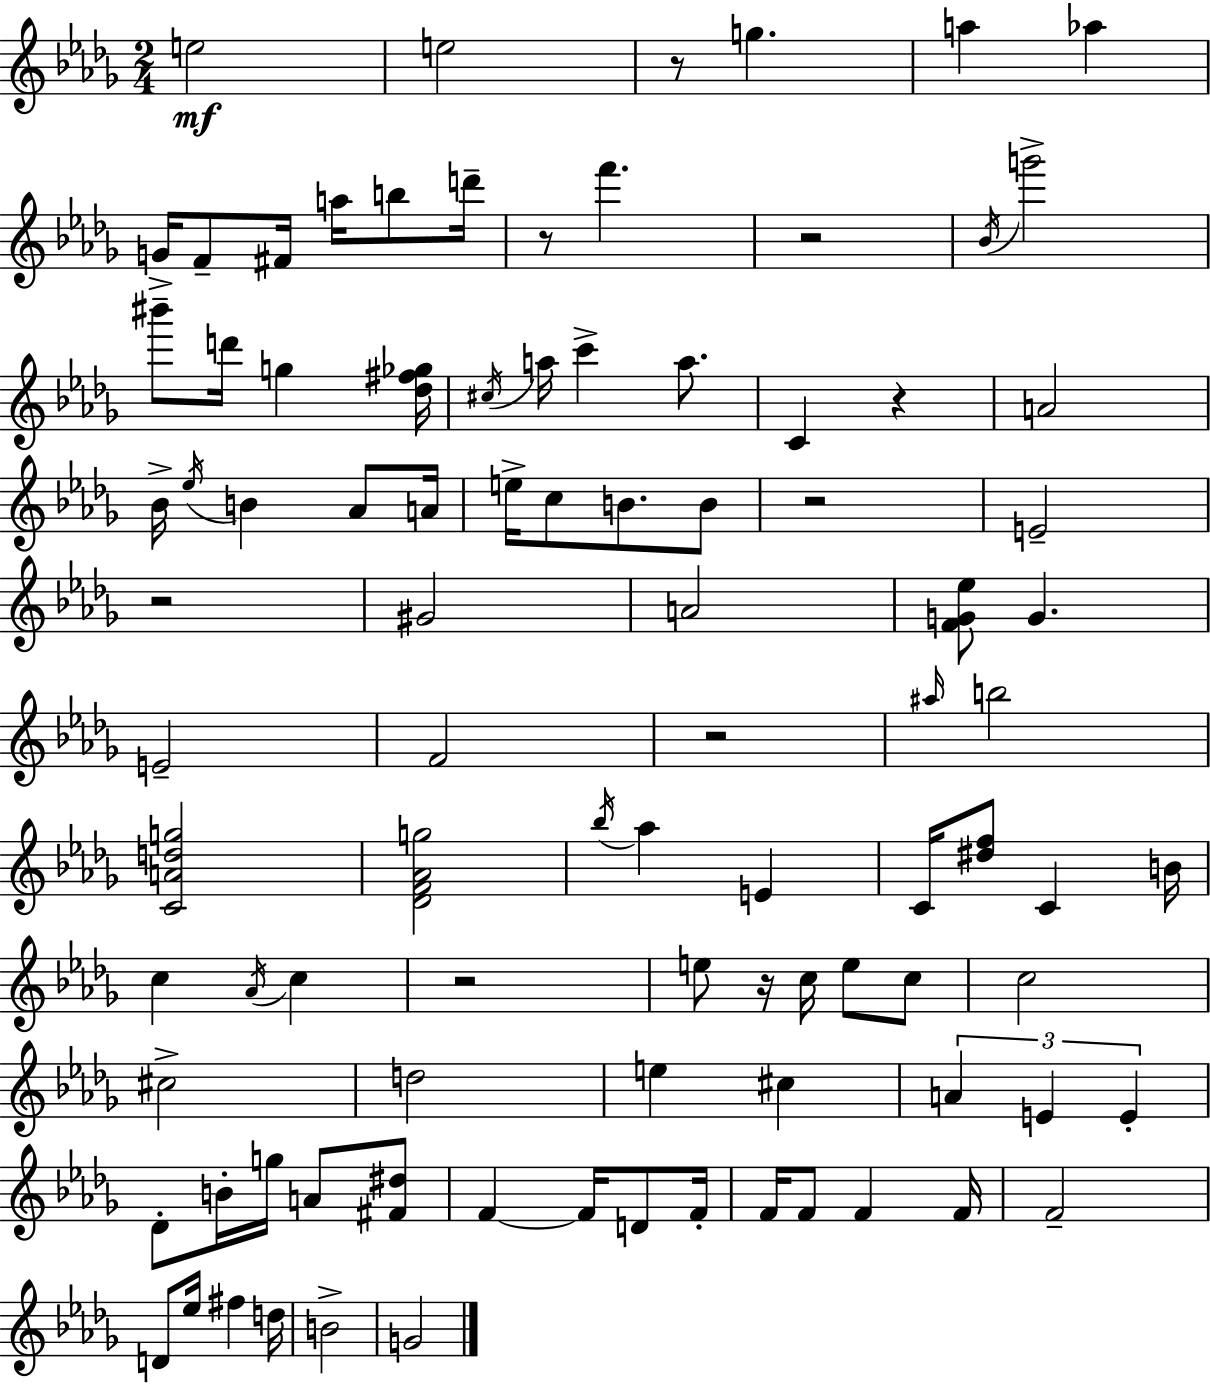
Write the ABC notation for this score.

X:1
T:
M:2/4
L:1/8
K:Bbm
!mf!=e4 | =e4 | z =g3 | =a2 _a2 |
!accent!=G/2 !tenuto!F ^F/2 =a/2 =b !tenuto!=d'/2 | z f'3 | z4 | {/B/2} !accent!=g'4 |
!tenuto!^b' =d'/2 =g2 [_d^f_g]/2 | {/^c/2} =a/2 !accent!=c'2 =a3/2 | C2 z2 | =A4 |
!accent!B/2 {/e/2} =B2 A =A/2 | !accent!=e/2 c =B3/2 =B | z4 | !tenuto!=E4 |
z4 | ^G4 | =A4 | [F=Ge] =G3 |
!tenuto!=E4 | F4 | z4 | {^a/2} =b4 |
[C=A=d=g]4 | [DFA=g]4 | {/b/2} a2 =E2 | C/2 [^df] C2 =B/2 |
c2 {/A/2} c2 | z4 | =e z/2 c/2 =e c | c4 |
!accent!^c4 | =d4 | =e2 ^c2 | (3=A2 =E2 .=E2 |
.D .=B/2 =g/2 =A [^F^d] | F2- F/2 =D .F/2 | F/2 F F2 F/2 | !tenuto!F4 |
=D e/2 ^f2 =d/2 | !accent!=B4 | =G4 |]